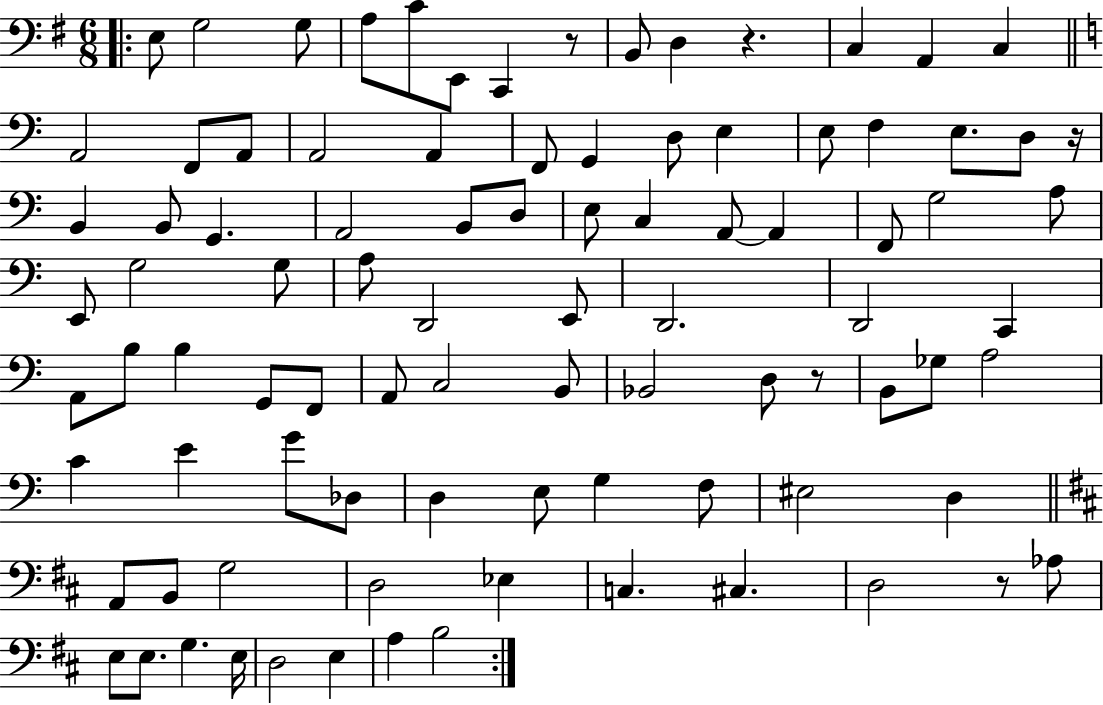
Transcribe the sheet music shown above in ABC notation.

X:1
T:
M:6/8
L:1/8
K:G clef=bass
|: E, G,4 G, | A, C E,, C,,2 z | B,, D,2 z3 | C,2 A,,2 C,2 ||
K:C clef=bass
A,,4 F,, A,, | A,,4 A,,2 | F,, G,,2 D, E,2 | E, F,2 E,3/2 D, z/2 |
B,,2 B,, G,,3 | A,,4 B,, D, | E, C,2 A,,- A,,2 | F,, G,4 A, |
E,, G,4 G, | A, D,,4 E,, | D,,6 | D,,4 C,,2 |
A,, B, B,2 G,, F,, | A,, C,4 B,, | _B,,4 D, z | B,, _G, A,4 |
C2 E2 G _D, | D,2 E, G,2 F, | ^E,4 D,2 ||
K:D clef=bass
A,, B,, G,4 | D,4 _E,2 | =C,3 ^C,3 | D,4 z _A, |
E, E,3/2 G,3 E,/2 | D,4 E,2 | A,2 B,4 :|